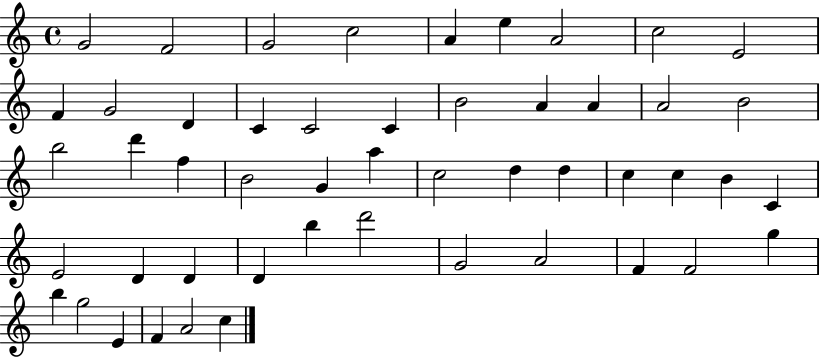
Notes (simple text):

G4/h F4/h G4/h C5/h A4/q E5/q A4/h C5/h E4/h F4/q G4/h D4/q C4/q C4/h C4/q B4/h A4/q A4/q A4/h B4/h B5/h D6/q F5/q B4/h G4/q A5/q C5/h D5/q D5/q C5/q C5/q B4/q C4/q E4/h D4/q D4/q D4/q B5/q D6/h G4/h A4/h F4/q F4/h G5/q B5/q G5/h E4/q F4/q A4/h C5/q